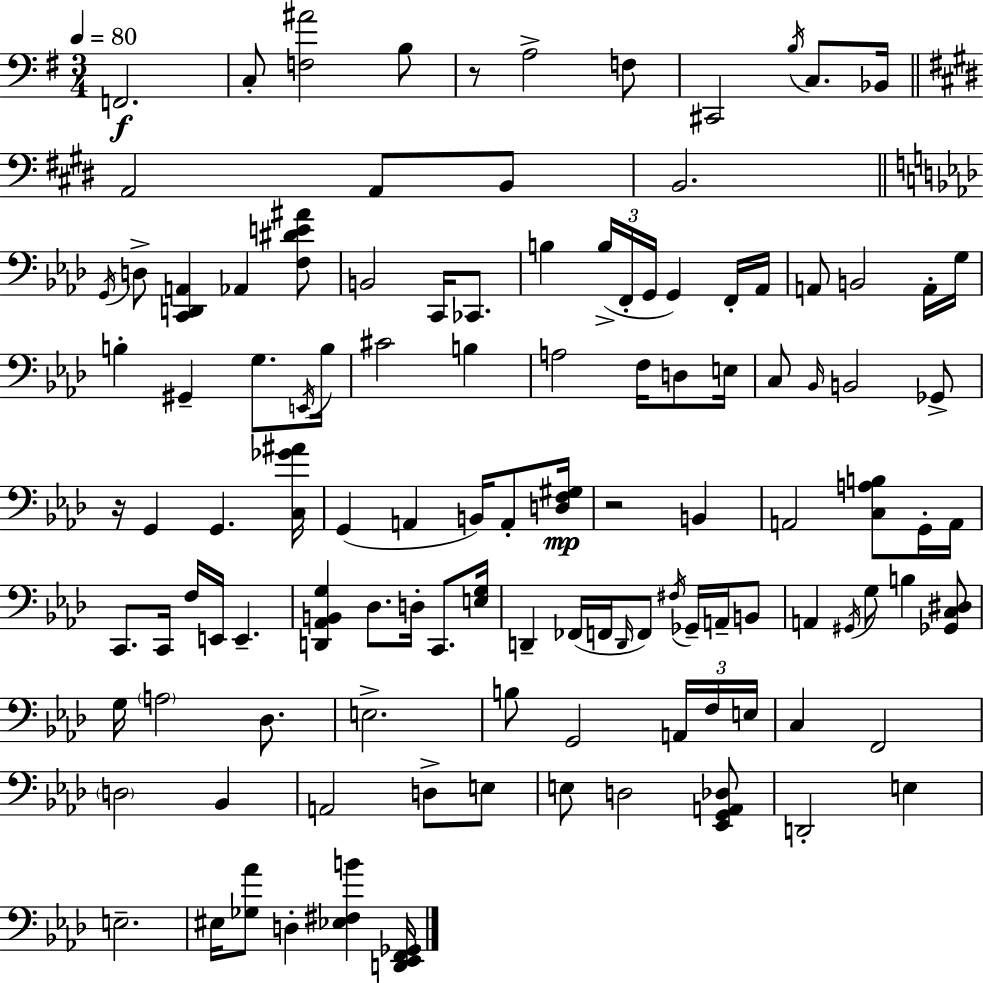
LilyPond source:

{
  \clef bass
  \numericTimeSignature
  \time 3/4
  \key g \major
  \tempo 4 = 80
  f,2.\f | c8-. <f ais'>2 b8 | r8 a2-> f8 | cis,2 \acciaccatura { b16 } c8. bes,16 | \break \bar "||" \break \key e \major a,2 a,8 b,8 | b,2. | \bar "||" \break \key aes \major \acciaccatura { g,16 } d8-> <c, d, a,>4 aes,4 <f dis' e' ais'>8 | b,2 c,16 ces,8. | b4 \tuplet 3/2 { b16->( f,16-. g,16 } g,4) f,16-. aes,16 | a,8 b,2 a,16-. g16 | \break b4-. gis,4-- g8. \acciaccatura { e,16 } b16 | cis'2 b4 | a2 f16 d8 e16 | c8 \grace { bes,16 } b,2 ges,8-> | \break r16 g,4 g,4. <c ges' ais'>16 | g,4( a,4 b,16) a,8-. <d f gis>16\mp | r2 b,4 | a,2 <c a b>8 g,16-. a,16 | \break c,8. c,16 f16 e,16 e,4.-- | <d, aes, b, g>4 des8. d16-. c,8. <e g>16 | d,4-- fes,16( f,16 \grace { d,16 } f,8) \acciaccatura { fis16 } ges,16-- a,16-- b,8 | a,4 \acciaccatura { gis,16 } g8 b4 <ges, c dis>8 | \break g16 \parenthesize a2 des8. | e2.-> | b8 g,2 \tuplet 3/2 { a,16 f16 e16 } | c4 f,2 | \break \parenthesize d2 bes,4 | a,2 d8-> e8 | e8 d2 <ees, g, a, des>8 | d,2-. e4 | \break e2.-- | eis16 <ges aes'>8 d4-. <ees fis b'>4 <d, ees, f, ges,>16 | \bar "|."
}